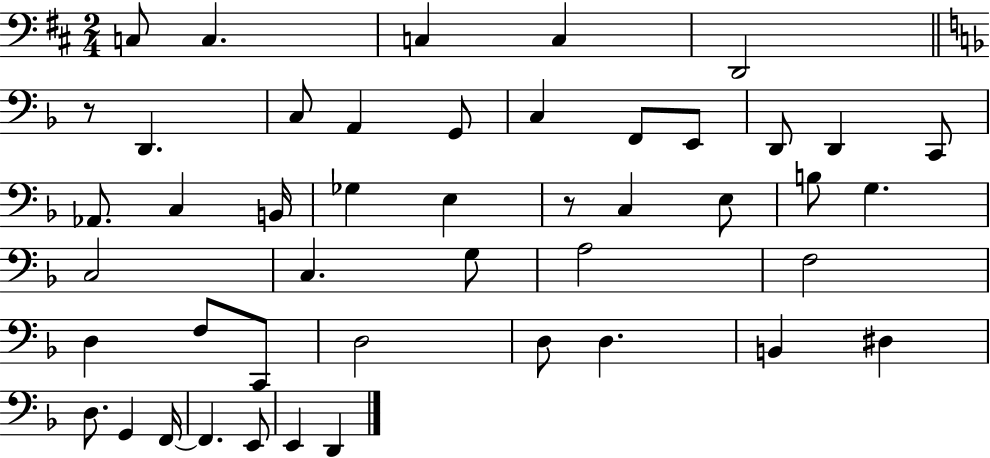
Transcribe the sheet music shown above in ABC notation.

X:1
T:
M:2/4
L:1/8
K:D clef=bass
=C, =C,3 | =C,2 =C,2 | D,,4 ||
K:F clef=bass
z D,,3 | C, A,,2 G,, | C,2 F,, E,, | D,, D,,2 C,, |
_A,,3/2 C,2 =B,,/2 | _G,2 E,2 | z C,2 E, | =B, G,3 |
C,4 | C,3 G, | A,4 | F,4 |
D,2 F, C,, | D,4 | D, D,3 | =B,,2 ^D,2 |
D,3/2 G,,2 F,,/2- | F,,3 E,, | E,,2 D,,2 |]